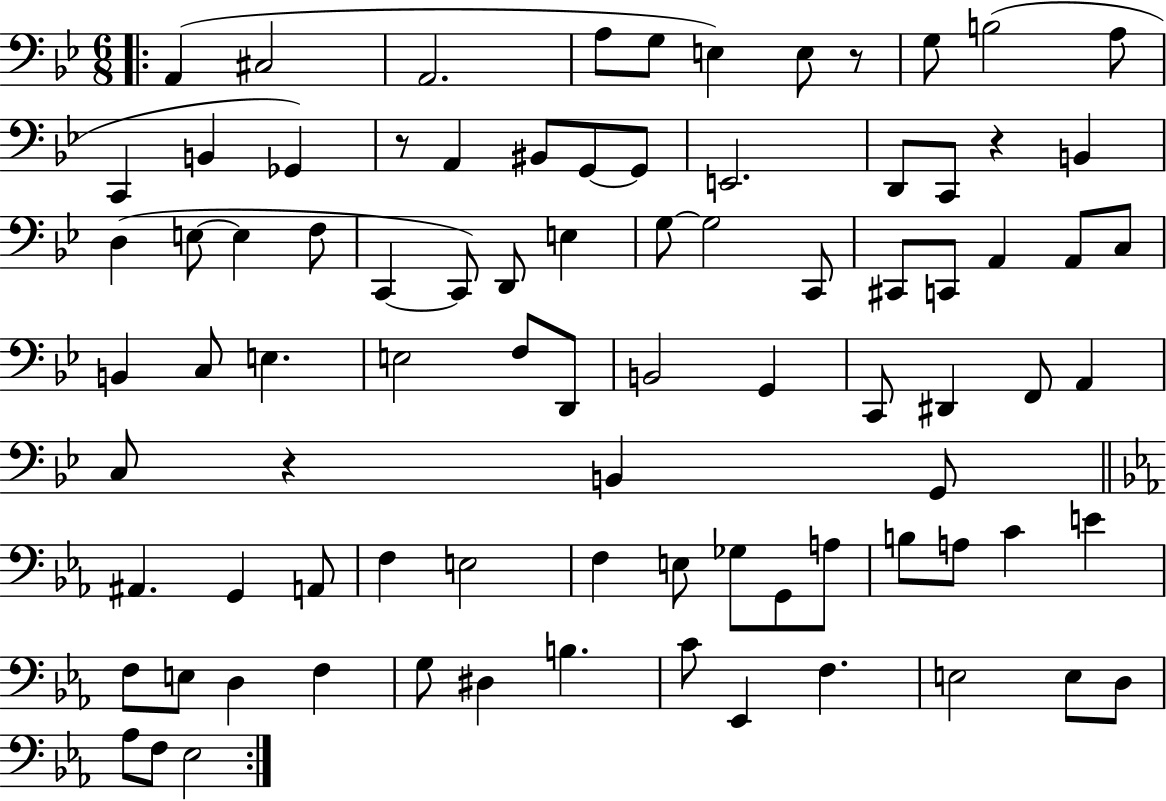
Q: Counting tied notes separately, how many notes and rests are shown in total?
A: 86